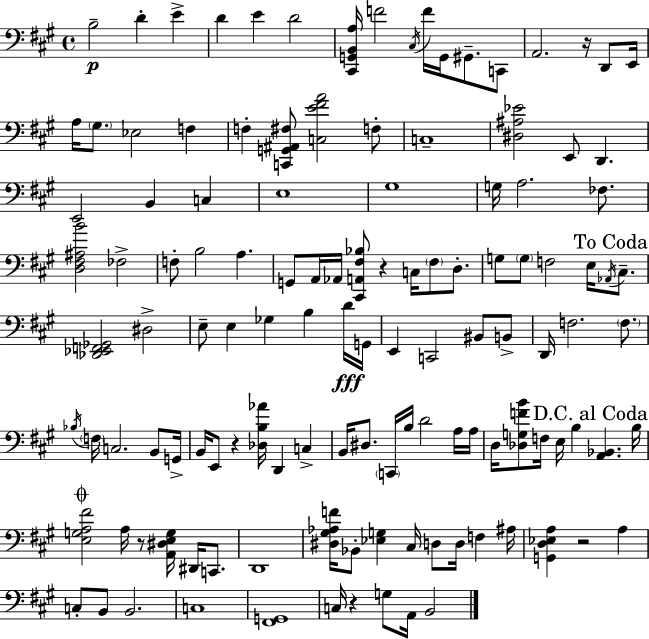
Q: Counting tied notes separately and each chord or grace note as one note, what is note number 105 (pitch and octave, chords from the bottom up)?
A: D3